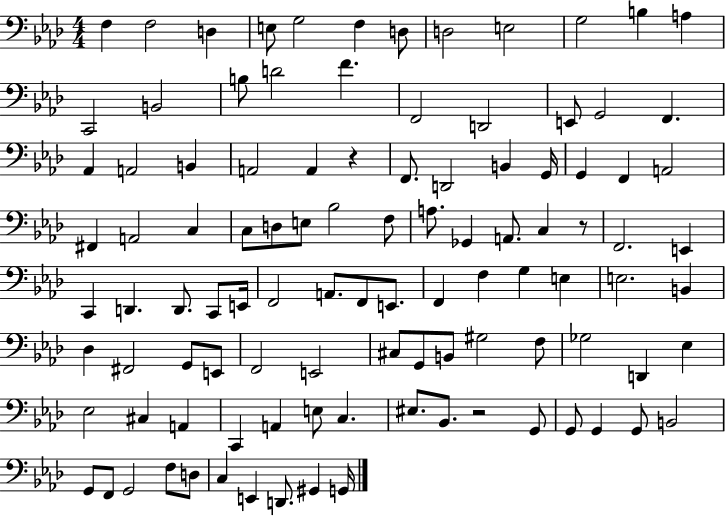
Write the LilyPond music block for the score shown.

{
  \clef bass
  \numericTimeSignature
  \time 4/4
  \key aes \major
  f4 f2 d4 | e8 g2 f4 d8 | d2 e2 | g2 b4 a4 | \break c,2 b,2 | b8 d'2 f'4. | f,2 d,2 | e,8 g,2 f,4. | \break aes,4 a,2 b,4 | a,2 a,4 r4 | f,8. d,2 b,4 g,16 | g,4 f,4 a,2 | \break fis,4 a,2 c4 | c8 d8 e8 bes2 f8 | a8. ges,4 a,8. c4 r8 | f,2. e,4 | \break c,4 d,4. d,8. c,8 e,16 | f,2 a,8. f,8 e,8. | f,4 f4 g4 e4 | e2. b,4 | \break des4 fis,2 g,8 e,8 | f,2 e,2 | cis8 g,8 b,8 gis2 f8 | ges2 d,4 ees4 | \break ees2 cis4 a,4 | c,4 a,4 e8 c4. | eis8. bes,8. r2 g,8 | g,8 g,4 g,8 b,2 | \break g,8 f,8 g,2 f8 d8 | c4 e,4 d,8. gis,4 g,16 | \bar "|."
}